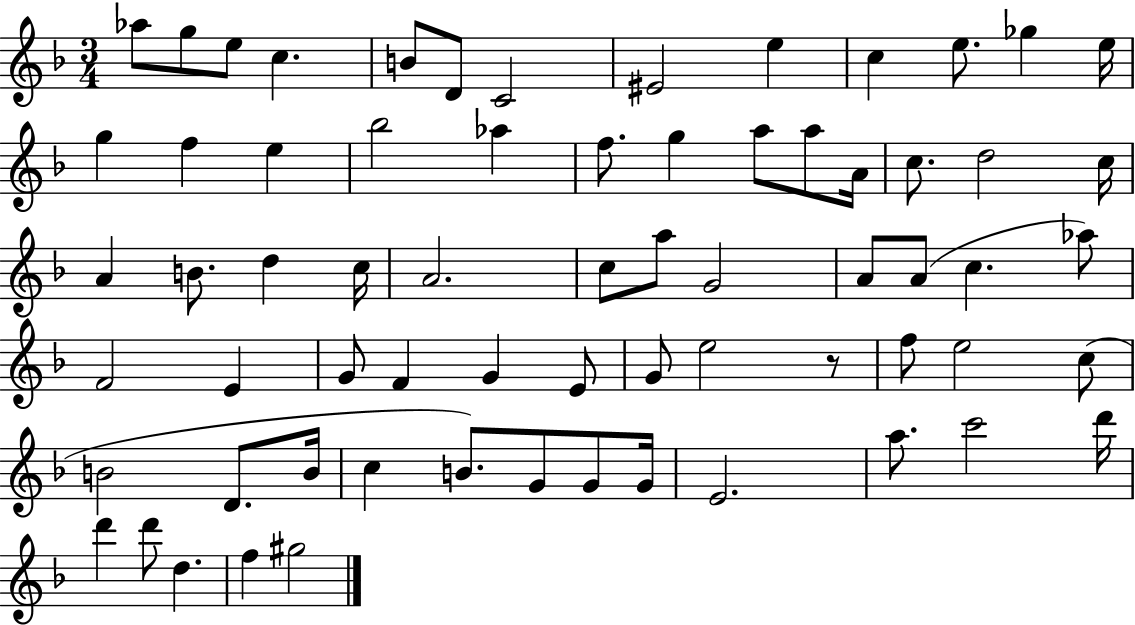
Ab5/e G5/e E5/e C5/q. B4/e D4/e C4/h E#4/h E5/q C5/q E5/e. Gb5/q E5/s G5/q F5/q E5/q Bb5/h Ab5/q F5/e. G5/q A5/e A5/e A4/s C5/e. D5/h C5/s A4/q B4/e. D5/q C5/s A4/h. C5/e A5/e G4/h A4/e A4/e C5/q. Ab5/e F4/h E4/q G4/e F4/q G4/q E4/e G4/e E5/h R/e F5/e E5/h C5/e B4/h D4/e. B4/s C5/q B4/e. G4/e G4/e G4/s E4/h. A5/e. C6/h D6/s D6/q D6/e D5/q. F5/q G#5/h